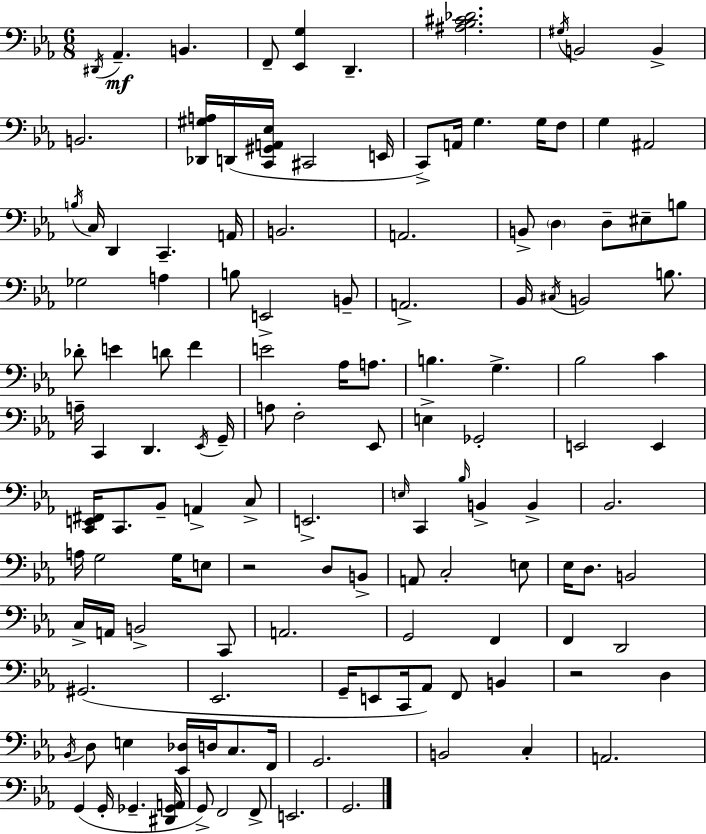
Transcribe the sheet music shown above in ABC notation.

X:1
T:
M:6/8
L:1/8
K:Cm clef=bass
{/^D,,/2} !mf!!tenuto!A,,3 =B,,3 | !tenuto!F,, [E,,G,]2 !tenuto!D,,3 | [^A,B,^C_D]6 | {/^G,/2} =B,,4 !accent!=B,,2 |
=B,,6 | [_D,,^G,=A,]/2 (=D,,/2 [C,,^G,,=A,,E,]/2 ^C,,4 =E,,/2 | !accent!C,,) =A,,/2 G,3 G,/2 F, | G,2 ^A,,4 |
{/=B,/2} C,/2 D,,2 !tenuto!C,,3 =A,,/2 | =B,,6 | =A,,6 | !accent!=B,, D,2 !tenuto!D, !tenuto!^E, =B, |
_G,4 =A,2 | =B, !accent!=E,,4 !tenuto!=B,, | !accent!=A,,6 | B,,/2 {/^C,/2} =B,,4 =B,3/2 |
._D =E2 =D F2 | =E4 A,/2 =A,3/2 | =B,3 !accent!G,3 | B,4 C2 |
!tenuto!=A,/2 C,,2 D,,3 {/E,,/2} !tenuto!G,,/2 | =A, .F,4 E,, | !accent!=E,2 ._G,,4 | =E,,4 =E,,2 |
[C,,=E,,^F,,]/2 C,,3/2 !tenuto!B,, !accent!=A,,2 !accent!C, | !accent!=E,,6 | {=E,/2} C,,2 {B,/2} !accent!=B,,2 !accent!=B,,2 | B,,6 |
=A,/2 G,4 G,/2 =E, | z4 D, !accent!=B,, | =A,, .C,4 =E, | E,/2 D,3/2 =B,,4 |
!accent!C,/2 =A,,/2 !accent!=B,,4 C,, | =A,,6 | G,,4 F,,2 | F,,2 D,,4 |
(^G,,6 | E,,6 | !tenuto!G,,/2 =E,, C,,/2 A,,) F,, =B,,2 | z4 D,2 |
{/B,,/2} D, =E,2 [_E,,_D,]/2 =D,/2 C,3/2 F,,/2 | G,,6 | =B,,4 .C,2 | =A,,6 |
(G,,2 .G,,/2 !tenuto!_G,,3 [^D,,_G,,=A,,]/2 | !accent!G,,) F,,4 !accent!F,, | =E,,6 | G,,6 |]